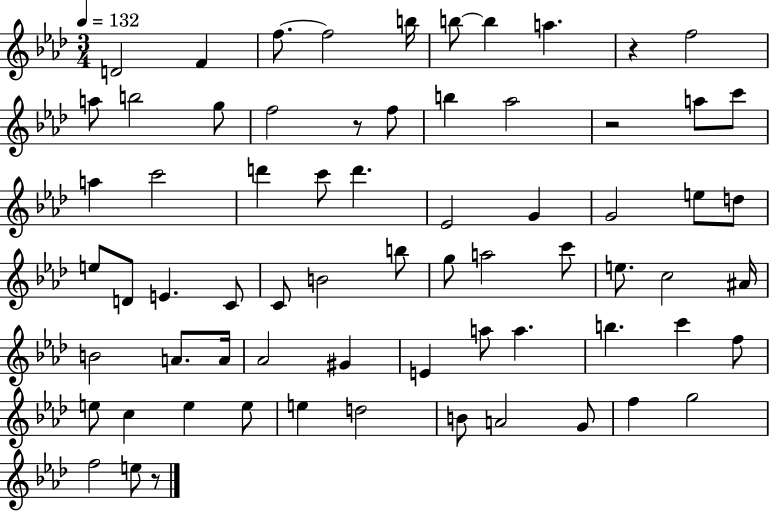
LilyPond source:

{
  \clef treble
  \numericTimeSignature
  \time 3/4
  \key aes \major
  \tempo 4 = 132
  d'2 f'4 | f''8.~ f''2 b''16 | b''8~ b''4 a''4. | r4 f''2 | \break a''8 b''2 g''8 | f''2 r8 f''8 | b''4 aes''2 | r2 a''8 c'''8 | \break a''4 c'''2 | d'''4 c'''8 d'''4. | ees'2 g'4 | g'2 e''8 d''8 | \break e''8 d'8 e'4. c'8 | c'8 b'2 b''8 | g''8 a''2 c'''8 | e''8. c''2 ais'16 | \break b'2 a'8. a'16 | aes'2 gis'4 | e'4 a''8 a''4. | b''4. c'''4 f''8 | \break e''8 c''4 e''4 e''8 | e''4 d''2 | b'8 a'2 g'8 | f''4 g''2 | \break f''2 e''8 r8 | \bar "|."
}